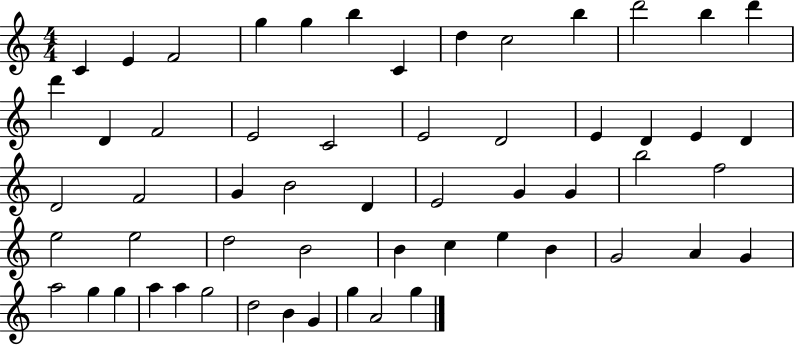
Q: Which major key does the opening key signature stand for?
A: C major